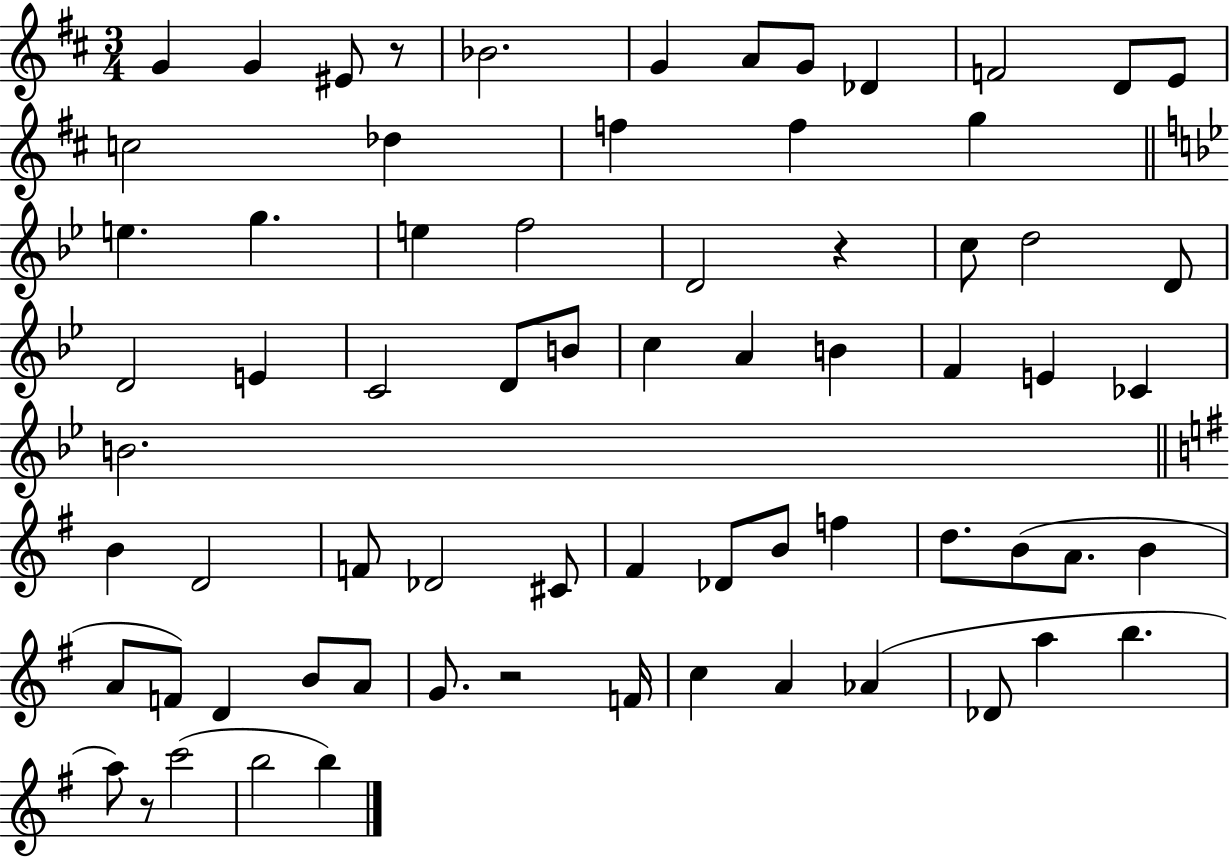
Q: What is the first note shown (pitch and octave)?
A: G4